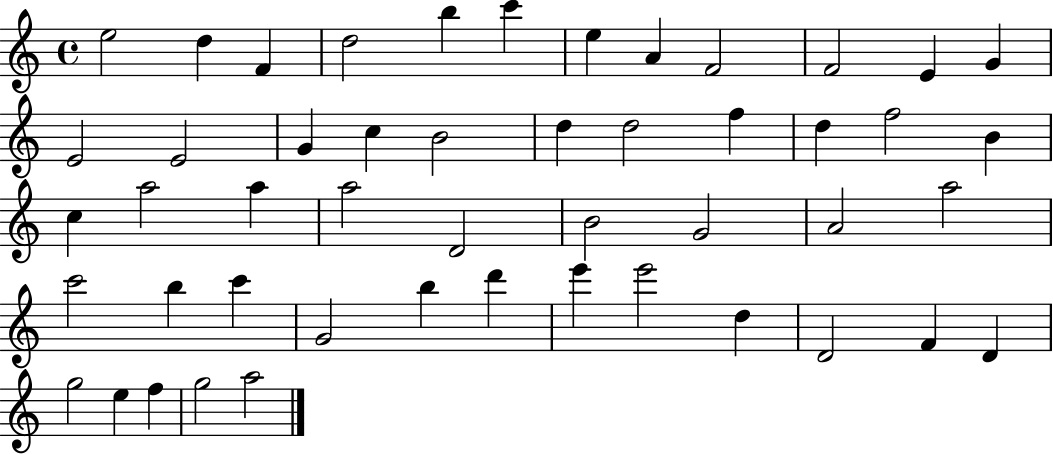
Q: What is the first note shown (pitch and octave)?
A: E5